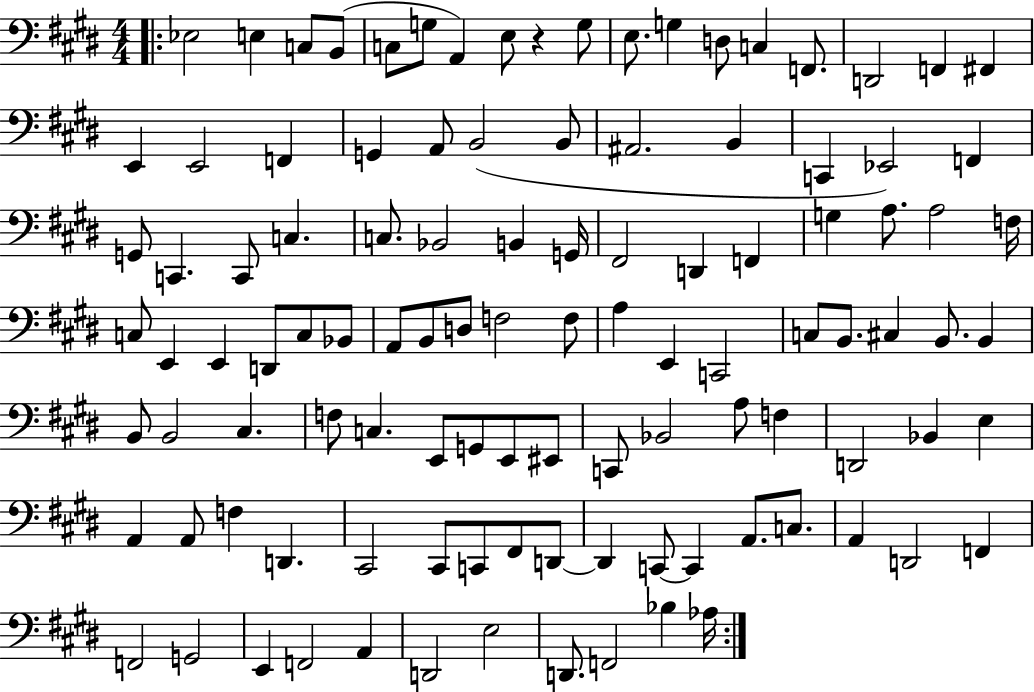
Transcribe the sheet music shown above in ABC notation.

X:1
T:
M:4/4
L:1/8
K:E clef=bass
|: _E,4 =E,2 =C, (B,, | =C, =G, A,,2) E, z2 =G, | E,3/2 =G,2 =D, =C,2 =F,,3/2 | =D,,4 =F,,2 ^F,,2 |
E,,2 E,,4 =F,,2 | =G,,2 A,, (B,,4 B,, | ^A,,6 B,,2 | =C,,2 _E,,4) =F,,2 |
=G,, =C,,3 =C,, =C,3 | =C,3/2 _B,,4 =B,,2 =G,,/2 | F,,4 =D,,2 =F,,2 | =G,2 A,3/2 A,4 =F,/2 |
=C, E,,2 E,,2 =D,, =C, _B,, | A,, B,, =D, =F,4 =F, | A,2 E,,2 =C,,4 | =C, B,,3/2 ^C,2 B,,3/2 B,,2 |
B,, B,,4 C,3 | =F, =C,3 E,, =G,, E,, ^E,, | =C,, _B,,4 A, =F,2 | =D,,4 _B,,2 E,2 |
A,,2 A,, =F,2 =D,,3 | C,,4 C,, =C,, F,, =D,,- | =D,,2 =C,,- =C,,2 A,,3/2 =C,3/2 | A,,2 =D,,4 =F,,2 |
=F,,4 =G,,4 | E,,2 =F,,4 A,,2 | =D,,4 E,4 | =D,,3/2 =F,,4 _B,2 _A,/2 :|